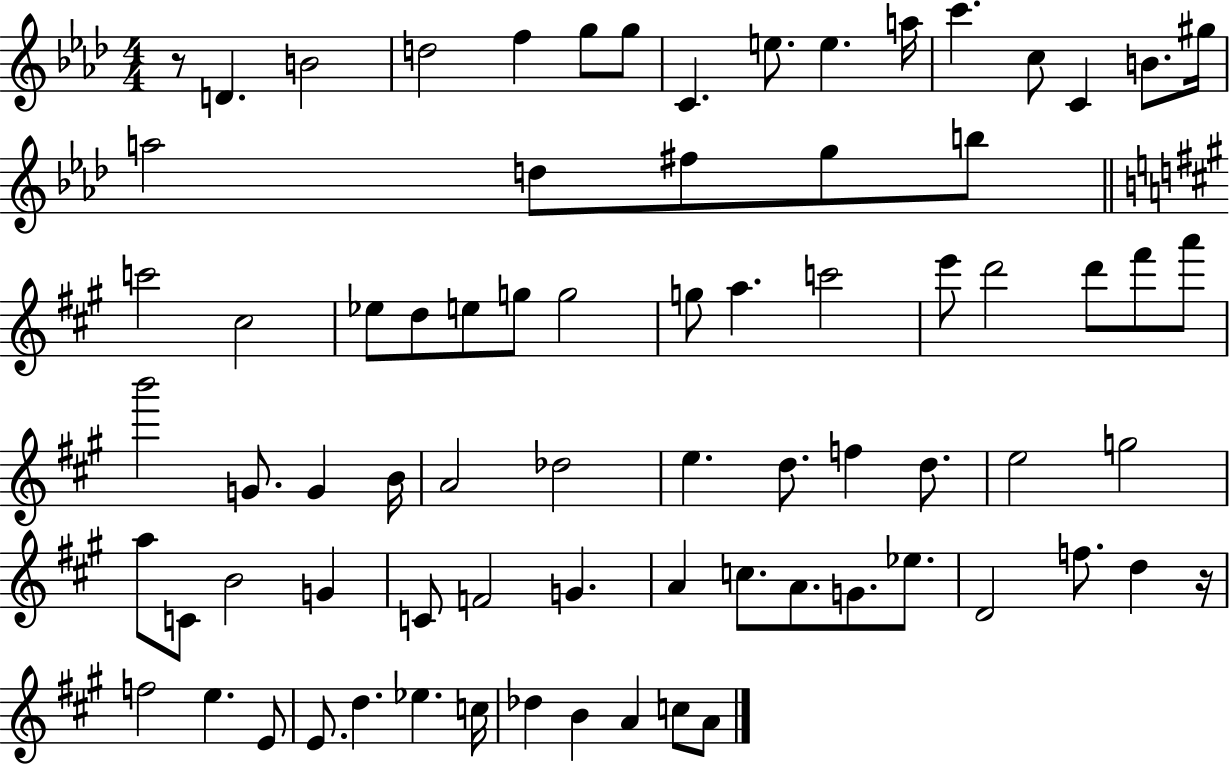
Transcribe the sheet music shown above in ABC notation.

X:1
T:
M:4/4
L:1/8
K:Ab
z =D3 =B4 | =d4 f2 g g | C3 =e3/2 =e3 =a/2 | c'3 c C2 =B3/2 ^g/2 |
=a4 =d ^f g =b ||
K:A
=c'4 ^c4 | _e d =e =g =g4 | =g a3 =c'4 | e' d'4 d' f' a' |
b'4 =G3/2 =G2 B/2 | A4 _d4 | e3 d3/2 =f2 d3/2 | e4 =g4 |
a =C B4 =G2 | =C =F4 =G3 | A2 =c3/2 A3/2 =G3/2 _e3/2 | D4 =f3/2 d2 z/2 |
=f4 e3 E | E3/2 d3 _e3 =c/2 | _d2 B2 A2 =c A |]